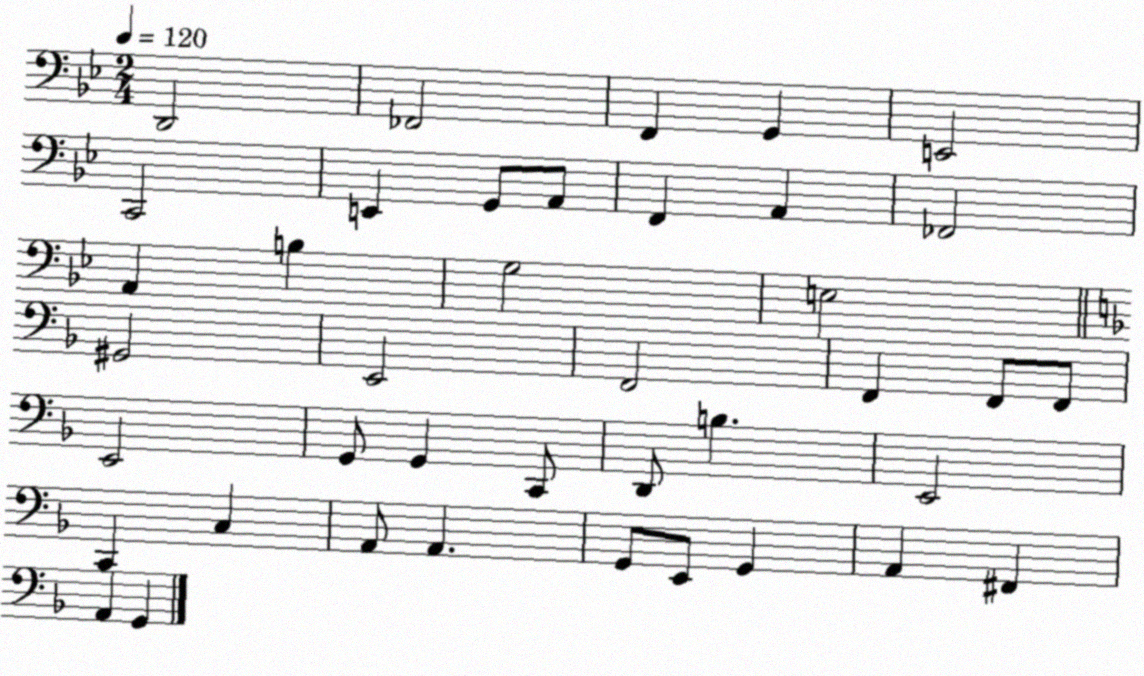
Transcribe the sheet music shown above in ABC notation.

X:1
T:
M:2/4
L:1/8
Q:1/4=120
K:Bb clef=bass
D,,4 | _F,,4 | F,,2 G,,2 | =E,,4 |
C,,4 | =E,,2 G,, A,, | F,,2 A,,2 | _F,,4 |
A,,2 =B,2 | G,4 | =E,4 ||
K:Dm clef=bass
^G,,4 | E,,4 | F,,4 | F,,2 F,, F,, |
E,,4 | G,, G,,2 C,, | D,, =B,3 | E,,4 |
C,,2 C,2 | A,, A,,3 | G,, E,, G,,2 | A,,2 ^F,,2 |
A,,2 G,,2 |]